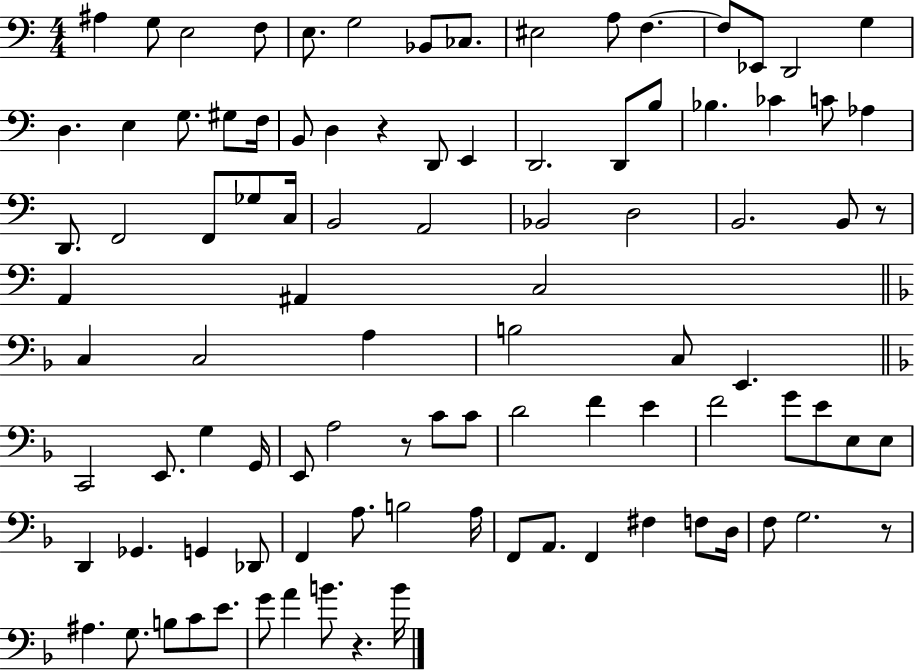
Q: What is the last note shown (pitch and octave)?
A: B4